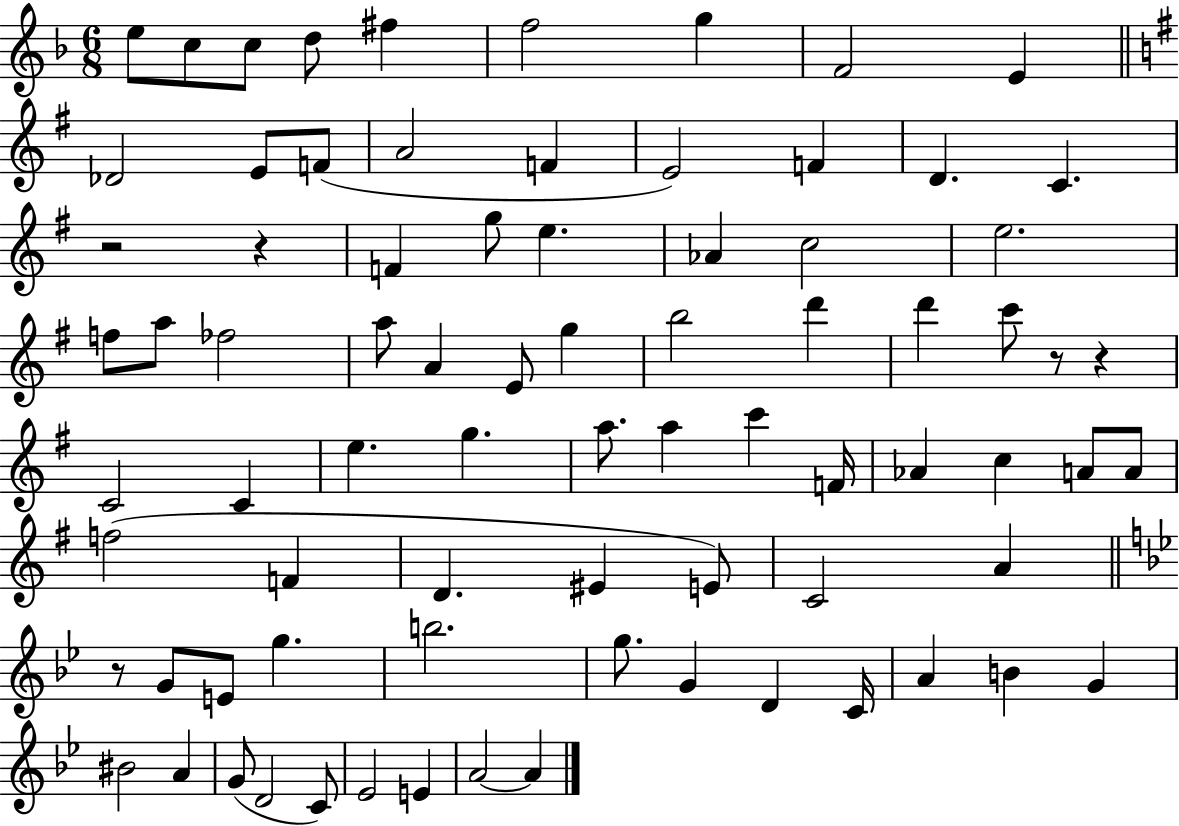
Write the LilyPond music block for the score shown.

{
  \clef treble
  \numericTimeSignature
  \time 6/8
  \key f \major
  e''8 c''8 c''8 d''8 fis''4 | f''2 g''4 | f'2 e'4 | \bar "||" \break \key g \major des'2 e'8 f'8( | a'2 f'4 | e'2) f'4 | d'4. c'4. | \break r2 r4 | f'4 g''8 e''4. | aes'4 c''2 | e''2. | \break f''8 a''8 fes''2 | a''8 a'4 e'8 g''4 | b''2 d'''4 | d'''4 c'''8 r8 r4 | \break c'2 c'4 | e''4. g''4. | a''8. a''4 c'''4 f'16 | aes'4 c''4 a'8 a'8 | \break f''2( f'4 | d'4. eis'4 e'8) | c'2 a'4 | \bar "||" \break \key bes \major r8 g'8 e'8 g''4. | b''2. | g''8. g'4 d'4 c'16 | a'4 b'4 g'4 | \break bis'2 a'4 | g'8( d'2 c'8) | ees'2 e'4 | a'2~ a'4 | \break \bar "|."
}